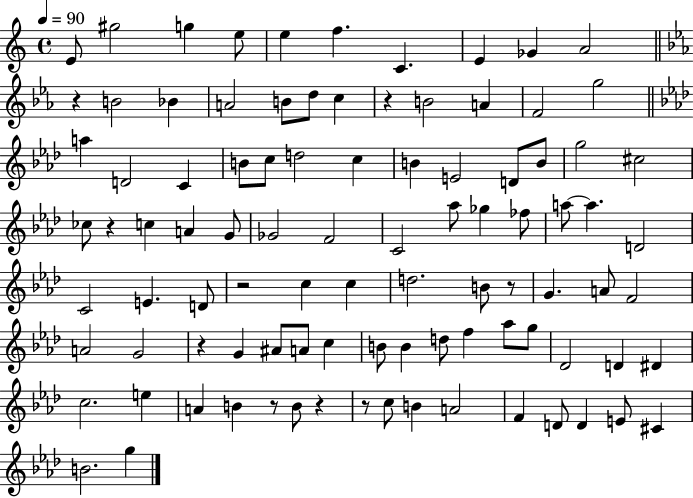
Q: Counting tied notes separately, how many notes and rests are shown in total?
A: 95